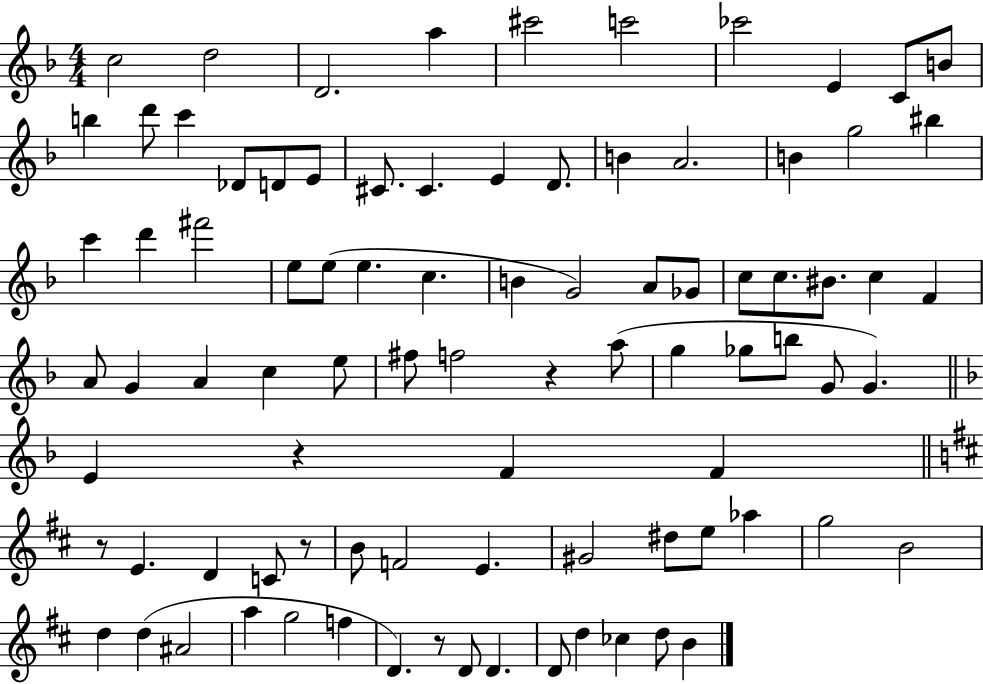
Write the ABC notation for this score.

X:1
T:
M:4/4
L:1/8
K:F
c4 d4 | D6 a2 | ^c'4 =c'4 | _c'4 E2 =C =B |
=b2 d' c'2 _D =D E | ^C3/2 ^C3 E2 D3/2 | =B2 A6 | =B2 g4 ^b2 |
c'2 d'2 ^f'4 | e (e e3 c3 | =B2 G4) A _G | c c3/2 ^B3/2 c2 F2 |
A G2 A2 c2 e | ^f =f4 z2 (a | g2 _g =b =G =G3) ||
K:F
E2 z2 F2 F2 ||
K:D
z E3 D2 =C z | B =F4 E3 | ^G4 ^d e _a2 | g4 B4 |
d2 (d2 ^A4 | a2 g4 =f2 | D3) z D D3 | D d2 _c2 d B2 |]